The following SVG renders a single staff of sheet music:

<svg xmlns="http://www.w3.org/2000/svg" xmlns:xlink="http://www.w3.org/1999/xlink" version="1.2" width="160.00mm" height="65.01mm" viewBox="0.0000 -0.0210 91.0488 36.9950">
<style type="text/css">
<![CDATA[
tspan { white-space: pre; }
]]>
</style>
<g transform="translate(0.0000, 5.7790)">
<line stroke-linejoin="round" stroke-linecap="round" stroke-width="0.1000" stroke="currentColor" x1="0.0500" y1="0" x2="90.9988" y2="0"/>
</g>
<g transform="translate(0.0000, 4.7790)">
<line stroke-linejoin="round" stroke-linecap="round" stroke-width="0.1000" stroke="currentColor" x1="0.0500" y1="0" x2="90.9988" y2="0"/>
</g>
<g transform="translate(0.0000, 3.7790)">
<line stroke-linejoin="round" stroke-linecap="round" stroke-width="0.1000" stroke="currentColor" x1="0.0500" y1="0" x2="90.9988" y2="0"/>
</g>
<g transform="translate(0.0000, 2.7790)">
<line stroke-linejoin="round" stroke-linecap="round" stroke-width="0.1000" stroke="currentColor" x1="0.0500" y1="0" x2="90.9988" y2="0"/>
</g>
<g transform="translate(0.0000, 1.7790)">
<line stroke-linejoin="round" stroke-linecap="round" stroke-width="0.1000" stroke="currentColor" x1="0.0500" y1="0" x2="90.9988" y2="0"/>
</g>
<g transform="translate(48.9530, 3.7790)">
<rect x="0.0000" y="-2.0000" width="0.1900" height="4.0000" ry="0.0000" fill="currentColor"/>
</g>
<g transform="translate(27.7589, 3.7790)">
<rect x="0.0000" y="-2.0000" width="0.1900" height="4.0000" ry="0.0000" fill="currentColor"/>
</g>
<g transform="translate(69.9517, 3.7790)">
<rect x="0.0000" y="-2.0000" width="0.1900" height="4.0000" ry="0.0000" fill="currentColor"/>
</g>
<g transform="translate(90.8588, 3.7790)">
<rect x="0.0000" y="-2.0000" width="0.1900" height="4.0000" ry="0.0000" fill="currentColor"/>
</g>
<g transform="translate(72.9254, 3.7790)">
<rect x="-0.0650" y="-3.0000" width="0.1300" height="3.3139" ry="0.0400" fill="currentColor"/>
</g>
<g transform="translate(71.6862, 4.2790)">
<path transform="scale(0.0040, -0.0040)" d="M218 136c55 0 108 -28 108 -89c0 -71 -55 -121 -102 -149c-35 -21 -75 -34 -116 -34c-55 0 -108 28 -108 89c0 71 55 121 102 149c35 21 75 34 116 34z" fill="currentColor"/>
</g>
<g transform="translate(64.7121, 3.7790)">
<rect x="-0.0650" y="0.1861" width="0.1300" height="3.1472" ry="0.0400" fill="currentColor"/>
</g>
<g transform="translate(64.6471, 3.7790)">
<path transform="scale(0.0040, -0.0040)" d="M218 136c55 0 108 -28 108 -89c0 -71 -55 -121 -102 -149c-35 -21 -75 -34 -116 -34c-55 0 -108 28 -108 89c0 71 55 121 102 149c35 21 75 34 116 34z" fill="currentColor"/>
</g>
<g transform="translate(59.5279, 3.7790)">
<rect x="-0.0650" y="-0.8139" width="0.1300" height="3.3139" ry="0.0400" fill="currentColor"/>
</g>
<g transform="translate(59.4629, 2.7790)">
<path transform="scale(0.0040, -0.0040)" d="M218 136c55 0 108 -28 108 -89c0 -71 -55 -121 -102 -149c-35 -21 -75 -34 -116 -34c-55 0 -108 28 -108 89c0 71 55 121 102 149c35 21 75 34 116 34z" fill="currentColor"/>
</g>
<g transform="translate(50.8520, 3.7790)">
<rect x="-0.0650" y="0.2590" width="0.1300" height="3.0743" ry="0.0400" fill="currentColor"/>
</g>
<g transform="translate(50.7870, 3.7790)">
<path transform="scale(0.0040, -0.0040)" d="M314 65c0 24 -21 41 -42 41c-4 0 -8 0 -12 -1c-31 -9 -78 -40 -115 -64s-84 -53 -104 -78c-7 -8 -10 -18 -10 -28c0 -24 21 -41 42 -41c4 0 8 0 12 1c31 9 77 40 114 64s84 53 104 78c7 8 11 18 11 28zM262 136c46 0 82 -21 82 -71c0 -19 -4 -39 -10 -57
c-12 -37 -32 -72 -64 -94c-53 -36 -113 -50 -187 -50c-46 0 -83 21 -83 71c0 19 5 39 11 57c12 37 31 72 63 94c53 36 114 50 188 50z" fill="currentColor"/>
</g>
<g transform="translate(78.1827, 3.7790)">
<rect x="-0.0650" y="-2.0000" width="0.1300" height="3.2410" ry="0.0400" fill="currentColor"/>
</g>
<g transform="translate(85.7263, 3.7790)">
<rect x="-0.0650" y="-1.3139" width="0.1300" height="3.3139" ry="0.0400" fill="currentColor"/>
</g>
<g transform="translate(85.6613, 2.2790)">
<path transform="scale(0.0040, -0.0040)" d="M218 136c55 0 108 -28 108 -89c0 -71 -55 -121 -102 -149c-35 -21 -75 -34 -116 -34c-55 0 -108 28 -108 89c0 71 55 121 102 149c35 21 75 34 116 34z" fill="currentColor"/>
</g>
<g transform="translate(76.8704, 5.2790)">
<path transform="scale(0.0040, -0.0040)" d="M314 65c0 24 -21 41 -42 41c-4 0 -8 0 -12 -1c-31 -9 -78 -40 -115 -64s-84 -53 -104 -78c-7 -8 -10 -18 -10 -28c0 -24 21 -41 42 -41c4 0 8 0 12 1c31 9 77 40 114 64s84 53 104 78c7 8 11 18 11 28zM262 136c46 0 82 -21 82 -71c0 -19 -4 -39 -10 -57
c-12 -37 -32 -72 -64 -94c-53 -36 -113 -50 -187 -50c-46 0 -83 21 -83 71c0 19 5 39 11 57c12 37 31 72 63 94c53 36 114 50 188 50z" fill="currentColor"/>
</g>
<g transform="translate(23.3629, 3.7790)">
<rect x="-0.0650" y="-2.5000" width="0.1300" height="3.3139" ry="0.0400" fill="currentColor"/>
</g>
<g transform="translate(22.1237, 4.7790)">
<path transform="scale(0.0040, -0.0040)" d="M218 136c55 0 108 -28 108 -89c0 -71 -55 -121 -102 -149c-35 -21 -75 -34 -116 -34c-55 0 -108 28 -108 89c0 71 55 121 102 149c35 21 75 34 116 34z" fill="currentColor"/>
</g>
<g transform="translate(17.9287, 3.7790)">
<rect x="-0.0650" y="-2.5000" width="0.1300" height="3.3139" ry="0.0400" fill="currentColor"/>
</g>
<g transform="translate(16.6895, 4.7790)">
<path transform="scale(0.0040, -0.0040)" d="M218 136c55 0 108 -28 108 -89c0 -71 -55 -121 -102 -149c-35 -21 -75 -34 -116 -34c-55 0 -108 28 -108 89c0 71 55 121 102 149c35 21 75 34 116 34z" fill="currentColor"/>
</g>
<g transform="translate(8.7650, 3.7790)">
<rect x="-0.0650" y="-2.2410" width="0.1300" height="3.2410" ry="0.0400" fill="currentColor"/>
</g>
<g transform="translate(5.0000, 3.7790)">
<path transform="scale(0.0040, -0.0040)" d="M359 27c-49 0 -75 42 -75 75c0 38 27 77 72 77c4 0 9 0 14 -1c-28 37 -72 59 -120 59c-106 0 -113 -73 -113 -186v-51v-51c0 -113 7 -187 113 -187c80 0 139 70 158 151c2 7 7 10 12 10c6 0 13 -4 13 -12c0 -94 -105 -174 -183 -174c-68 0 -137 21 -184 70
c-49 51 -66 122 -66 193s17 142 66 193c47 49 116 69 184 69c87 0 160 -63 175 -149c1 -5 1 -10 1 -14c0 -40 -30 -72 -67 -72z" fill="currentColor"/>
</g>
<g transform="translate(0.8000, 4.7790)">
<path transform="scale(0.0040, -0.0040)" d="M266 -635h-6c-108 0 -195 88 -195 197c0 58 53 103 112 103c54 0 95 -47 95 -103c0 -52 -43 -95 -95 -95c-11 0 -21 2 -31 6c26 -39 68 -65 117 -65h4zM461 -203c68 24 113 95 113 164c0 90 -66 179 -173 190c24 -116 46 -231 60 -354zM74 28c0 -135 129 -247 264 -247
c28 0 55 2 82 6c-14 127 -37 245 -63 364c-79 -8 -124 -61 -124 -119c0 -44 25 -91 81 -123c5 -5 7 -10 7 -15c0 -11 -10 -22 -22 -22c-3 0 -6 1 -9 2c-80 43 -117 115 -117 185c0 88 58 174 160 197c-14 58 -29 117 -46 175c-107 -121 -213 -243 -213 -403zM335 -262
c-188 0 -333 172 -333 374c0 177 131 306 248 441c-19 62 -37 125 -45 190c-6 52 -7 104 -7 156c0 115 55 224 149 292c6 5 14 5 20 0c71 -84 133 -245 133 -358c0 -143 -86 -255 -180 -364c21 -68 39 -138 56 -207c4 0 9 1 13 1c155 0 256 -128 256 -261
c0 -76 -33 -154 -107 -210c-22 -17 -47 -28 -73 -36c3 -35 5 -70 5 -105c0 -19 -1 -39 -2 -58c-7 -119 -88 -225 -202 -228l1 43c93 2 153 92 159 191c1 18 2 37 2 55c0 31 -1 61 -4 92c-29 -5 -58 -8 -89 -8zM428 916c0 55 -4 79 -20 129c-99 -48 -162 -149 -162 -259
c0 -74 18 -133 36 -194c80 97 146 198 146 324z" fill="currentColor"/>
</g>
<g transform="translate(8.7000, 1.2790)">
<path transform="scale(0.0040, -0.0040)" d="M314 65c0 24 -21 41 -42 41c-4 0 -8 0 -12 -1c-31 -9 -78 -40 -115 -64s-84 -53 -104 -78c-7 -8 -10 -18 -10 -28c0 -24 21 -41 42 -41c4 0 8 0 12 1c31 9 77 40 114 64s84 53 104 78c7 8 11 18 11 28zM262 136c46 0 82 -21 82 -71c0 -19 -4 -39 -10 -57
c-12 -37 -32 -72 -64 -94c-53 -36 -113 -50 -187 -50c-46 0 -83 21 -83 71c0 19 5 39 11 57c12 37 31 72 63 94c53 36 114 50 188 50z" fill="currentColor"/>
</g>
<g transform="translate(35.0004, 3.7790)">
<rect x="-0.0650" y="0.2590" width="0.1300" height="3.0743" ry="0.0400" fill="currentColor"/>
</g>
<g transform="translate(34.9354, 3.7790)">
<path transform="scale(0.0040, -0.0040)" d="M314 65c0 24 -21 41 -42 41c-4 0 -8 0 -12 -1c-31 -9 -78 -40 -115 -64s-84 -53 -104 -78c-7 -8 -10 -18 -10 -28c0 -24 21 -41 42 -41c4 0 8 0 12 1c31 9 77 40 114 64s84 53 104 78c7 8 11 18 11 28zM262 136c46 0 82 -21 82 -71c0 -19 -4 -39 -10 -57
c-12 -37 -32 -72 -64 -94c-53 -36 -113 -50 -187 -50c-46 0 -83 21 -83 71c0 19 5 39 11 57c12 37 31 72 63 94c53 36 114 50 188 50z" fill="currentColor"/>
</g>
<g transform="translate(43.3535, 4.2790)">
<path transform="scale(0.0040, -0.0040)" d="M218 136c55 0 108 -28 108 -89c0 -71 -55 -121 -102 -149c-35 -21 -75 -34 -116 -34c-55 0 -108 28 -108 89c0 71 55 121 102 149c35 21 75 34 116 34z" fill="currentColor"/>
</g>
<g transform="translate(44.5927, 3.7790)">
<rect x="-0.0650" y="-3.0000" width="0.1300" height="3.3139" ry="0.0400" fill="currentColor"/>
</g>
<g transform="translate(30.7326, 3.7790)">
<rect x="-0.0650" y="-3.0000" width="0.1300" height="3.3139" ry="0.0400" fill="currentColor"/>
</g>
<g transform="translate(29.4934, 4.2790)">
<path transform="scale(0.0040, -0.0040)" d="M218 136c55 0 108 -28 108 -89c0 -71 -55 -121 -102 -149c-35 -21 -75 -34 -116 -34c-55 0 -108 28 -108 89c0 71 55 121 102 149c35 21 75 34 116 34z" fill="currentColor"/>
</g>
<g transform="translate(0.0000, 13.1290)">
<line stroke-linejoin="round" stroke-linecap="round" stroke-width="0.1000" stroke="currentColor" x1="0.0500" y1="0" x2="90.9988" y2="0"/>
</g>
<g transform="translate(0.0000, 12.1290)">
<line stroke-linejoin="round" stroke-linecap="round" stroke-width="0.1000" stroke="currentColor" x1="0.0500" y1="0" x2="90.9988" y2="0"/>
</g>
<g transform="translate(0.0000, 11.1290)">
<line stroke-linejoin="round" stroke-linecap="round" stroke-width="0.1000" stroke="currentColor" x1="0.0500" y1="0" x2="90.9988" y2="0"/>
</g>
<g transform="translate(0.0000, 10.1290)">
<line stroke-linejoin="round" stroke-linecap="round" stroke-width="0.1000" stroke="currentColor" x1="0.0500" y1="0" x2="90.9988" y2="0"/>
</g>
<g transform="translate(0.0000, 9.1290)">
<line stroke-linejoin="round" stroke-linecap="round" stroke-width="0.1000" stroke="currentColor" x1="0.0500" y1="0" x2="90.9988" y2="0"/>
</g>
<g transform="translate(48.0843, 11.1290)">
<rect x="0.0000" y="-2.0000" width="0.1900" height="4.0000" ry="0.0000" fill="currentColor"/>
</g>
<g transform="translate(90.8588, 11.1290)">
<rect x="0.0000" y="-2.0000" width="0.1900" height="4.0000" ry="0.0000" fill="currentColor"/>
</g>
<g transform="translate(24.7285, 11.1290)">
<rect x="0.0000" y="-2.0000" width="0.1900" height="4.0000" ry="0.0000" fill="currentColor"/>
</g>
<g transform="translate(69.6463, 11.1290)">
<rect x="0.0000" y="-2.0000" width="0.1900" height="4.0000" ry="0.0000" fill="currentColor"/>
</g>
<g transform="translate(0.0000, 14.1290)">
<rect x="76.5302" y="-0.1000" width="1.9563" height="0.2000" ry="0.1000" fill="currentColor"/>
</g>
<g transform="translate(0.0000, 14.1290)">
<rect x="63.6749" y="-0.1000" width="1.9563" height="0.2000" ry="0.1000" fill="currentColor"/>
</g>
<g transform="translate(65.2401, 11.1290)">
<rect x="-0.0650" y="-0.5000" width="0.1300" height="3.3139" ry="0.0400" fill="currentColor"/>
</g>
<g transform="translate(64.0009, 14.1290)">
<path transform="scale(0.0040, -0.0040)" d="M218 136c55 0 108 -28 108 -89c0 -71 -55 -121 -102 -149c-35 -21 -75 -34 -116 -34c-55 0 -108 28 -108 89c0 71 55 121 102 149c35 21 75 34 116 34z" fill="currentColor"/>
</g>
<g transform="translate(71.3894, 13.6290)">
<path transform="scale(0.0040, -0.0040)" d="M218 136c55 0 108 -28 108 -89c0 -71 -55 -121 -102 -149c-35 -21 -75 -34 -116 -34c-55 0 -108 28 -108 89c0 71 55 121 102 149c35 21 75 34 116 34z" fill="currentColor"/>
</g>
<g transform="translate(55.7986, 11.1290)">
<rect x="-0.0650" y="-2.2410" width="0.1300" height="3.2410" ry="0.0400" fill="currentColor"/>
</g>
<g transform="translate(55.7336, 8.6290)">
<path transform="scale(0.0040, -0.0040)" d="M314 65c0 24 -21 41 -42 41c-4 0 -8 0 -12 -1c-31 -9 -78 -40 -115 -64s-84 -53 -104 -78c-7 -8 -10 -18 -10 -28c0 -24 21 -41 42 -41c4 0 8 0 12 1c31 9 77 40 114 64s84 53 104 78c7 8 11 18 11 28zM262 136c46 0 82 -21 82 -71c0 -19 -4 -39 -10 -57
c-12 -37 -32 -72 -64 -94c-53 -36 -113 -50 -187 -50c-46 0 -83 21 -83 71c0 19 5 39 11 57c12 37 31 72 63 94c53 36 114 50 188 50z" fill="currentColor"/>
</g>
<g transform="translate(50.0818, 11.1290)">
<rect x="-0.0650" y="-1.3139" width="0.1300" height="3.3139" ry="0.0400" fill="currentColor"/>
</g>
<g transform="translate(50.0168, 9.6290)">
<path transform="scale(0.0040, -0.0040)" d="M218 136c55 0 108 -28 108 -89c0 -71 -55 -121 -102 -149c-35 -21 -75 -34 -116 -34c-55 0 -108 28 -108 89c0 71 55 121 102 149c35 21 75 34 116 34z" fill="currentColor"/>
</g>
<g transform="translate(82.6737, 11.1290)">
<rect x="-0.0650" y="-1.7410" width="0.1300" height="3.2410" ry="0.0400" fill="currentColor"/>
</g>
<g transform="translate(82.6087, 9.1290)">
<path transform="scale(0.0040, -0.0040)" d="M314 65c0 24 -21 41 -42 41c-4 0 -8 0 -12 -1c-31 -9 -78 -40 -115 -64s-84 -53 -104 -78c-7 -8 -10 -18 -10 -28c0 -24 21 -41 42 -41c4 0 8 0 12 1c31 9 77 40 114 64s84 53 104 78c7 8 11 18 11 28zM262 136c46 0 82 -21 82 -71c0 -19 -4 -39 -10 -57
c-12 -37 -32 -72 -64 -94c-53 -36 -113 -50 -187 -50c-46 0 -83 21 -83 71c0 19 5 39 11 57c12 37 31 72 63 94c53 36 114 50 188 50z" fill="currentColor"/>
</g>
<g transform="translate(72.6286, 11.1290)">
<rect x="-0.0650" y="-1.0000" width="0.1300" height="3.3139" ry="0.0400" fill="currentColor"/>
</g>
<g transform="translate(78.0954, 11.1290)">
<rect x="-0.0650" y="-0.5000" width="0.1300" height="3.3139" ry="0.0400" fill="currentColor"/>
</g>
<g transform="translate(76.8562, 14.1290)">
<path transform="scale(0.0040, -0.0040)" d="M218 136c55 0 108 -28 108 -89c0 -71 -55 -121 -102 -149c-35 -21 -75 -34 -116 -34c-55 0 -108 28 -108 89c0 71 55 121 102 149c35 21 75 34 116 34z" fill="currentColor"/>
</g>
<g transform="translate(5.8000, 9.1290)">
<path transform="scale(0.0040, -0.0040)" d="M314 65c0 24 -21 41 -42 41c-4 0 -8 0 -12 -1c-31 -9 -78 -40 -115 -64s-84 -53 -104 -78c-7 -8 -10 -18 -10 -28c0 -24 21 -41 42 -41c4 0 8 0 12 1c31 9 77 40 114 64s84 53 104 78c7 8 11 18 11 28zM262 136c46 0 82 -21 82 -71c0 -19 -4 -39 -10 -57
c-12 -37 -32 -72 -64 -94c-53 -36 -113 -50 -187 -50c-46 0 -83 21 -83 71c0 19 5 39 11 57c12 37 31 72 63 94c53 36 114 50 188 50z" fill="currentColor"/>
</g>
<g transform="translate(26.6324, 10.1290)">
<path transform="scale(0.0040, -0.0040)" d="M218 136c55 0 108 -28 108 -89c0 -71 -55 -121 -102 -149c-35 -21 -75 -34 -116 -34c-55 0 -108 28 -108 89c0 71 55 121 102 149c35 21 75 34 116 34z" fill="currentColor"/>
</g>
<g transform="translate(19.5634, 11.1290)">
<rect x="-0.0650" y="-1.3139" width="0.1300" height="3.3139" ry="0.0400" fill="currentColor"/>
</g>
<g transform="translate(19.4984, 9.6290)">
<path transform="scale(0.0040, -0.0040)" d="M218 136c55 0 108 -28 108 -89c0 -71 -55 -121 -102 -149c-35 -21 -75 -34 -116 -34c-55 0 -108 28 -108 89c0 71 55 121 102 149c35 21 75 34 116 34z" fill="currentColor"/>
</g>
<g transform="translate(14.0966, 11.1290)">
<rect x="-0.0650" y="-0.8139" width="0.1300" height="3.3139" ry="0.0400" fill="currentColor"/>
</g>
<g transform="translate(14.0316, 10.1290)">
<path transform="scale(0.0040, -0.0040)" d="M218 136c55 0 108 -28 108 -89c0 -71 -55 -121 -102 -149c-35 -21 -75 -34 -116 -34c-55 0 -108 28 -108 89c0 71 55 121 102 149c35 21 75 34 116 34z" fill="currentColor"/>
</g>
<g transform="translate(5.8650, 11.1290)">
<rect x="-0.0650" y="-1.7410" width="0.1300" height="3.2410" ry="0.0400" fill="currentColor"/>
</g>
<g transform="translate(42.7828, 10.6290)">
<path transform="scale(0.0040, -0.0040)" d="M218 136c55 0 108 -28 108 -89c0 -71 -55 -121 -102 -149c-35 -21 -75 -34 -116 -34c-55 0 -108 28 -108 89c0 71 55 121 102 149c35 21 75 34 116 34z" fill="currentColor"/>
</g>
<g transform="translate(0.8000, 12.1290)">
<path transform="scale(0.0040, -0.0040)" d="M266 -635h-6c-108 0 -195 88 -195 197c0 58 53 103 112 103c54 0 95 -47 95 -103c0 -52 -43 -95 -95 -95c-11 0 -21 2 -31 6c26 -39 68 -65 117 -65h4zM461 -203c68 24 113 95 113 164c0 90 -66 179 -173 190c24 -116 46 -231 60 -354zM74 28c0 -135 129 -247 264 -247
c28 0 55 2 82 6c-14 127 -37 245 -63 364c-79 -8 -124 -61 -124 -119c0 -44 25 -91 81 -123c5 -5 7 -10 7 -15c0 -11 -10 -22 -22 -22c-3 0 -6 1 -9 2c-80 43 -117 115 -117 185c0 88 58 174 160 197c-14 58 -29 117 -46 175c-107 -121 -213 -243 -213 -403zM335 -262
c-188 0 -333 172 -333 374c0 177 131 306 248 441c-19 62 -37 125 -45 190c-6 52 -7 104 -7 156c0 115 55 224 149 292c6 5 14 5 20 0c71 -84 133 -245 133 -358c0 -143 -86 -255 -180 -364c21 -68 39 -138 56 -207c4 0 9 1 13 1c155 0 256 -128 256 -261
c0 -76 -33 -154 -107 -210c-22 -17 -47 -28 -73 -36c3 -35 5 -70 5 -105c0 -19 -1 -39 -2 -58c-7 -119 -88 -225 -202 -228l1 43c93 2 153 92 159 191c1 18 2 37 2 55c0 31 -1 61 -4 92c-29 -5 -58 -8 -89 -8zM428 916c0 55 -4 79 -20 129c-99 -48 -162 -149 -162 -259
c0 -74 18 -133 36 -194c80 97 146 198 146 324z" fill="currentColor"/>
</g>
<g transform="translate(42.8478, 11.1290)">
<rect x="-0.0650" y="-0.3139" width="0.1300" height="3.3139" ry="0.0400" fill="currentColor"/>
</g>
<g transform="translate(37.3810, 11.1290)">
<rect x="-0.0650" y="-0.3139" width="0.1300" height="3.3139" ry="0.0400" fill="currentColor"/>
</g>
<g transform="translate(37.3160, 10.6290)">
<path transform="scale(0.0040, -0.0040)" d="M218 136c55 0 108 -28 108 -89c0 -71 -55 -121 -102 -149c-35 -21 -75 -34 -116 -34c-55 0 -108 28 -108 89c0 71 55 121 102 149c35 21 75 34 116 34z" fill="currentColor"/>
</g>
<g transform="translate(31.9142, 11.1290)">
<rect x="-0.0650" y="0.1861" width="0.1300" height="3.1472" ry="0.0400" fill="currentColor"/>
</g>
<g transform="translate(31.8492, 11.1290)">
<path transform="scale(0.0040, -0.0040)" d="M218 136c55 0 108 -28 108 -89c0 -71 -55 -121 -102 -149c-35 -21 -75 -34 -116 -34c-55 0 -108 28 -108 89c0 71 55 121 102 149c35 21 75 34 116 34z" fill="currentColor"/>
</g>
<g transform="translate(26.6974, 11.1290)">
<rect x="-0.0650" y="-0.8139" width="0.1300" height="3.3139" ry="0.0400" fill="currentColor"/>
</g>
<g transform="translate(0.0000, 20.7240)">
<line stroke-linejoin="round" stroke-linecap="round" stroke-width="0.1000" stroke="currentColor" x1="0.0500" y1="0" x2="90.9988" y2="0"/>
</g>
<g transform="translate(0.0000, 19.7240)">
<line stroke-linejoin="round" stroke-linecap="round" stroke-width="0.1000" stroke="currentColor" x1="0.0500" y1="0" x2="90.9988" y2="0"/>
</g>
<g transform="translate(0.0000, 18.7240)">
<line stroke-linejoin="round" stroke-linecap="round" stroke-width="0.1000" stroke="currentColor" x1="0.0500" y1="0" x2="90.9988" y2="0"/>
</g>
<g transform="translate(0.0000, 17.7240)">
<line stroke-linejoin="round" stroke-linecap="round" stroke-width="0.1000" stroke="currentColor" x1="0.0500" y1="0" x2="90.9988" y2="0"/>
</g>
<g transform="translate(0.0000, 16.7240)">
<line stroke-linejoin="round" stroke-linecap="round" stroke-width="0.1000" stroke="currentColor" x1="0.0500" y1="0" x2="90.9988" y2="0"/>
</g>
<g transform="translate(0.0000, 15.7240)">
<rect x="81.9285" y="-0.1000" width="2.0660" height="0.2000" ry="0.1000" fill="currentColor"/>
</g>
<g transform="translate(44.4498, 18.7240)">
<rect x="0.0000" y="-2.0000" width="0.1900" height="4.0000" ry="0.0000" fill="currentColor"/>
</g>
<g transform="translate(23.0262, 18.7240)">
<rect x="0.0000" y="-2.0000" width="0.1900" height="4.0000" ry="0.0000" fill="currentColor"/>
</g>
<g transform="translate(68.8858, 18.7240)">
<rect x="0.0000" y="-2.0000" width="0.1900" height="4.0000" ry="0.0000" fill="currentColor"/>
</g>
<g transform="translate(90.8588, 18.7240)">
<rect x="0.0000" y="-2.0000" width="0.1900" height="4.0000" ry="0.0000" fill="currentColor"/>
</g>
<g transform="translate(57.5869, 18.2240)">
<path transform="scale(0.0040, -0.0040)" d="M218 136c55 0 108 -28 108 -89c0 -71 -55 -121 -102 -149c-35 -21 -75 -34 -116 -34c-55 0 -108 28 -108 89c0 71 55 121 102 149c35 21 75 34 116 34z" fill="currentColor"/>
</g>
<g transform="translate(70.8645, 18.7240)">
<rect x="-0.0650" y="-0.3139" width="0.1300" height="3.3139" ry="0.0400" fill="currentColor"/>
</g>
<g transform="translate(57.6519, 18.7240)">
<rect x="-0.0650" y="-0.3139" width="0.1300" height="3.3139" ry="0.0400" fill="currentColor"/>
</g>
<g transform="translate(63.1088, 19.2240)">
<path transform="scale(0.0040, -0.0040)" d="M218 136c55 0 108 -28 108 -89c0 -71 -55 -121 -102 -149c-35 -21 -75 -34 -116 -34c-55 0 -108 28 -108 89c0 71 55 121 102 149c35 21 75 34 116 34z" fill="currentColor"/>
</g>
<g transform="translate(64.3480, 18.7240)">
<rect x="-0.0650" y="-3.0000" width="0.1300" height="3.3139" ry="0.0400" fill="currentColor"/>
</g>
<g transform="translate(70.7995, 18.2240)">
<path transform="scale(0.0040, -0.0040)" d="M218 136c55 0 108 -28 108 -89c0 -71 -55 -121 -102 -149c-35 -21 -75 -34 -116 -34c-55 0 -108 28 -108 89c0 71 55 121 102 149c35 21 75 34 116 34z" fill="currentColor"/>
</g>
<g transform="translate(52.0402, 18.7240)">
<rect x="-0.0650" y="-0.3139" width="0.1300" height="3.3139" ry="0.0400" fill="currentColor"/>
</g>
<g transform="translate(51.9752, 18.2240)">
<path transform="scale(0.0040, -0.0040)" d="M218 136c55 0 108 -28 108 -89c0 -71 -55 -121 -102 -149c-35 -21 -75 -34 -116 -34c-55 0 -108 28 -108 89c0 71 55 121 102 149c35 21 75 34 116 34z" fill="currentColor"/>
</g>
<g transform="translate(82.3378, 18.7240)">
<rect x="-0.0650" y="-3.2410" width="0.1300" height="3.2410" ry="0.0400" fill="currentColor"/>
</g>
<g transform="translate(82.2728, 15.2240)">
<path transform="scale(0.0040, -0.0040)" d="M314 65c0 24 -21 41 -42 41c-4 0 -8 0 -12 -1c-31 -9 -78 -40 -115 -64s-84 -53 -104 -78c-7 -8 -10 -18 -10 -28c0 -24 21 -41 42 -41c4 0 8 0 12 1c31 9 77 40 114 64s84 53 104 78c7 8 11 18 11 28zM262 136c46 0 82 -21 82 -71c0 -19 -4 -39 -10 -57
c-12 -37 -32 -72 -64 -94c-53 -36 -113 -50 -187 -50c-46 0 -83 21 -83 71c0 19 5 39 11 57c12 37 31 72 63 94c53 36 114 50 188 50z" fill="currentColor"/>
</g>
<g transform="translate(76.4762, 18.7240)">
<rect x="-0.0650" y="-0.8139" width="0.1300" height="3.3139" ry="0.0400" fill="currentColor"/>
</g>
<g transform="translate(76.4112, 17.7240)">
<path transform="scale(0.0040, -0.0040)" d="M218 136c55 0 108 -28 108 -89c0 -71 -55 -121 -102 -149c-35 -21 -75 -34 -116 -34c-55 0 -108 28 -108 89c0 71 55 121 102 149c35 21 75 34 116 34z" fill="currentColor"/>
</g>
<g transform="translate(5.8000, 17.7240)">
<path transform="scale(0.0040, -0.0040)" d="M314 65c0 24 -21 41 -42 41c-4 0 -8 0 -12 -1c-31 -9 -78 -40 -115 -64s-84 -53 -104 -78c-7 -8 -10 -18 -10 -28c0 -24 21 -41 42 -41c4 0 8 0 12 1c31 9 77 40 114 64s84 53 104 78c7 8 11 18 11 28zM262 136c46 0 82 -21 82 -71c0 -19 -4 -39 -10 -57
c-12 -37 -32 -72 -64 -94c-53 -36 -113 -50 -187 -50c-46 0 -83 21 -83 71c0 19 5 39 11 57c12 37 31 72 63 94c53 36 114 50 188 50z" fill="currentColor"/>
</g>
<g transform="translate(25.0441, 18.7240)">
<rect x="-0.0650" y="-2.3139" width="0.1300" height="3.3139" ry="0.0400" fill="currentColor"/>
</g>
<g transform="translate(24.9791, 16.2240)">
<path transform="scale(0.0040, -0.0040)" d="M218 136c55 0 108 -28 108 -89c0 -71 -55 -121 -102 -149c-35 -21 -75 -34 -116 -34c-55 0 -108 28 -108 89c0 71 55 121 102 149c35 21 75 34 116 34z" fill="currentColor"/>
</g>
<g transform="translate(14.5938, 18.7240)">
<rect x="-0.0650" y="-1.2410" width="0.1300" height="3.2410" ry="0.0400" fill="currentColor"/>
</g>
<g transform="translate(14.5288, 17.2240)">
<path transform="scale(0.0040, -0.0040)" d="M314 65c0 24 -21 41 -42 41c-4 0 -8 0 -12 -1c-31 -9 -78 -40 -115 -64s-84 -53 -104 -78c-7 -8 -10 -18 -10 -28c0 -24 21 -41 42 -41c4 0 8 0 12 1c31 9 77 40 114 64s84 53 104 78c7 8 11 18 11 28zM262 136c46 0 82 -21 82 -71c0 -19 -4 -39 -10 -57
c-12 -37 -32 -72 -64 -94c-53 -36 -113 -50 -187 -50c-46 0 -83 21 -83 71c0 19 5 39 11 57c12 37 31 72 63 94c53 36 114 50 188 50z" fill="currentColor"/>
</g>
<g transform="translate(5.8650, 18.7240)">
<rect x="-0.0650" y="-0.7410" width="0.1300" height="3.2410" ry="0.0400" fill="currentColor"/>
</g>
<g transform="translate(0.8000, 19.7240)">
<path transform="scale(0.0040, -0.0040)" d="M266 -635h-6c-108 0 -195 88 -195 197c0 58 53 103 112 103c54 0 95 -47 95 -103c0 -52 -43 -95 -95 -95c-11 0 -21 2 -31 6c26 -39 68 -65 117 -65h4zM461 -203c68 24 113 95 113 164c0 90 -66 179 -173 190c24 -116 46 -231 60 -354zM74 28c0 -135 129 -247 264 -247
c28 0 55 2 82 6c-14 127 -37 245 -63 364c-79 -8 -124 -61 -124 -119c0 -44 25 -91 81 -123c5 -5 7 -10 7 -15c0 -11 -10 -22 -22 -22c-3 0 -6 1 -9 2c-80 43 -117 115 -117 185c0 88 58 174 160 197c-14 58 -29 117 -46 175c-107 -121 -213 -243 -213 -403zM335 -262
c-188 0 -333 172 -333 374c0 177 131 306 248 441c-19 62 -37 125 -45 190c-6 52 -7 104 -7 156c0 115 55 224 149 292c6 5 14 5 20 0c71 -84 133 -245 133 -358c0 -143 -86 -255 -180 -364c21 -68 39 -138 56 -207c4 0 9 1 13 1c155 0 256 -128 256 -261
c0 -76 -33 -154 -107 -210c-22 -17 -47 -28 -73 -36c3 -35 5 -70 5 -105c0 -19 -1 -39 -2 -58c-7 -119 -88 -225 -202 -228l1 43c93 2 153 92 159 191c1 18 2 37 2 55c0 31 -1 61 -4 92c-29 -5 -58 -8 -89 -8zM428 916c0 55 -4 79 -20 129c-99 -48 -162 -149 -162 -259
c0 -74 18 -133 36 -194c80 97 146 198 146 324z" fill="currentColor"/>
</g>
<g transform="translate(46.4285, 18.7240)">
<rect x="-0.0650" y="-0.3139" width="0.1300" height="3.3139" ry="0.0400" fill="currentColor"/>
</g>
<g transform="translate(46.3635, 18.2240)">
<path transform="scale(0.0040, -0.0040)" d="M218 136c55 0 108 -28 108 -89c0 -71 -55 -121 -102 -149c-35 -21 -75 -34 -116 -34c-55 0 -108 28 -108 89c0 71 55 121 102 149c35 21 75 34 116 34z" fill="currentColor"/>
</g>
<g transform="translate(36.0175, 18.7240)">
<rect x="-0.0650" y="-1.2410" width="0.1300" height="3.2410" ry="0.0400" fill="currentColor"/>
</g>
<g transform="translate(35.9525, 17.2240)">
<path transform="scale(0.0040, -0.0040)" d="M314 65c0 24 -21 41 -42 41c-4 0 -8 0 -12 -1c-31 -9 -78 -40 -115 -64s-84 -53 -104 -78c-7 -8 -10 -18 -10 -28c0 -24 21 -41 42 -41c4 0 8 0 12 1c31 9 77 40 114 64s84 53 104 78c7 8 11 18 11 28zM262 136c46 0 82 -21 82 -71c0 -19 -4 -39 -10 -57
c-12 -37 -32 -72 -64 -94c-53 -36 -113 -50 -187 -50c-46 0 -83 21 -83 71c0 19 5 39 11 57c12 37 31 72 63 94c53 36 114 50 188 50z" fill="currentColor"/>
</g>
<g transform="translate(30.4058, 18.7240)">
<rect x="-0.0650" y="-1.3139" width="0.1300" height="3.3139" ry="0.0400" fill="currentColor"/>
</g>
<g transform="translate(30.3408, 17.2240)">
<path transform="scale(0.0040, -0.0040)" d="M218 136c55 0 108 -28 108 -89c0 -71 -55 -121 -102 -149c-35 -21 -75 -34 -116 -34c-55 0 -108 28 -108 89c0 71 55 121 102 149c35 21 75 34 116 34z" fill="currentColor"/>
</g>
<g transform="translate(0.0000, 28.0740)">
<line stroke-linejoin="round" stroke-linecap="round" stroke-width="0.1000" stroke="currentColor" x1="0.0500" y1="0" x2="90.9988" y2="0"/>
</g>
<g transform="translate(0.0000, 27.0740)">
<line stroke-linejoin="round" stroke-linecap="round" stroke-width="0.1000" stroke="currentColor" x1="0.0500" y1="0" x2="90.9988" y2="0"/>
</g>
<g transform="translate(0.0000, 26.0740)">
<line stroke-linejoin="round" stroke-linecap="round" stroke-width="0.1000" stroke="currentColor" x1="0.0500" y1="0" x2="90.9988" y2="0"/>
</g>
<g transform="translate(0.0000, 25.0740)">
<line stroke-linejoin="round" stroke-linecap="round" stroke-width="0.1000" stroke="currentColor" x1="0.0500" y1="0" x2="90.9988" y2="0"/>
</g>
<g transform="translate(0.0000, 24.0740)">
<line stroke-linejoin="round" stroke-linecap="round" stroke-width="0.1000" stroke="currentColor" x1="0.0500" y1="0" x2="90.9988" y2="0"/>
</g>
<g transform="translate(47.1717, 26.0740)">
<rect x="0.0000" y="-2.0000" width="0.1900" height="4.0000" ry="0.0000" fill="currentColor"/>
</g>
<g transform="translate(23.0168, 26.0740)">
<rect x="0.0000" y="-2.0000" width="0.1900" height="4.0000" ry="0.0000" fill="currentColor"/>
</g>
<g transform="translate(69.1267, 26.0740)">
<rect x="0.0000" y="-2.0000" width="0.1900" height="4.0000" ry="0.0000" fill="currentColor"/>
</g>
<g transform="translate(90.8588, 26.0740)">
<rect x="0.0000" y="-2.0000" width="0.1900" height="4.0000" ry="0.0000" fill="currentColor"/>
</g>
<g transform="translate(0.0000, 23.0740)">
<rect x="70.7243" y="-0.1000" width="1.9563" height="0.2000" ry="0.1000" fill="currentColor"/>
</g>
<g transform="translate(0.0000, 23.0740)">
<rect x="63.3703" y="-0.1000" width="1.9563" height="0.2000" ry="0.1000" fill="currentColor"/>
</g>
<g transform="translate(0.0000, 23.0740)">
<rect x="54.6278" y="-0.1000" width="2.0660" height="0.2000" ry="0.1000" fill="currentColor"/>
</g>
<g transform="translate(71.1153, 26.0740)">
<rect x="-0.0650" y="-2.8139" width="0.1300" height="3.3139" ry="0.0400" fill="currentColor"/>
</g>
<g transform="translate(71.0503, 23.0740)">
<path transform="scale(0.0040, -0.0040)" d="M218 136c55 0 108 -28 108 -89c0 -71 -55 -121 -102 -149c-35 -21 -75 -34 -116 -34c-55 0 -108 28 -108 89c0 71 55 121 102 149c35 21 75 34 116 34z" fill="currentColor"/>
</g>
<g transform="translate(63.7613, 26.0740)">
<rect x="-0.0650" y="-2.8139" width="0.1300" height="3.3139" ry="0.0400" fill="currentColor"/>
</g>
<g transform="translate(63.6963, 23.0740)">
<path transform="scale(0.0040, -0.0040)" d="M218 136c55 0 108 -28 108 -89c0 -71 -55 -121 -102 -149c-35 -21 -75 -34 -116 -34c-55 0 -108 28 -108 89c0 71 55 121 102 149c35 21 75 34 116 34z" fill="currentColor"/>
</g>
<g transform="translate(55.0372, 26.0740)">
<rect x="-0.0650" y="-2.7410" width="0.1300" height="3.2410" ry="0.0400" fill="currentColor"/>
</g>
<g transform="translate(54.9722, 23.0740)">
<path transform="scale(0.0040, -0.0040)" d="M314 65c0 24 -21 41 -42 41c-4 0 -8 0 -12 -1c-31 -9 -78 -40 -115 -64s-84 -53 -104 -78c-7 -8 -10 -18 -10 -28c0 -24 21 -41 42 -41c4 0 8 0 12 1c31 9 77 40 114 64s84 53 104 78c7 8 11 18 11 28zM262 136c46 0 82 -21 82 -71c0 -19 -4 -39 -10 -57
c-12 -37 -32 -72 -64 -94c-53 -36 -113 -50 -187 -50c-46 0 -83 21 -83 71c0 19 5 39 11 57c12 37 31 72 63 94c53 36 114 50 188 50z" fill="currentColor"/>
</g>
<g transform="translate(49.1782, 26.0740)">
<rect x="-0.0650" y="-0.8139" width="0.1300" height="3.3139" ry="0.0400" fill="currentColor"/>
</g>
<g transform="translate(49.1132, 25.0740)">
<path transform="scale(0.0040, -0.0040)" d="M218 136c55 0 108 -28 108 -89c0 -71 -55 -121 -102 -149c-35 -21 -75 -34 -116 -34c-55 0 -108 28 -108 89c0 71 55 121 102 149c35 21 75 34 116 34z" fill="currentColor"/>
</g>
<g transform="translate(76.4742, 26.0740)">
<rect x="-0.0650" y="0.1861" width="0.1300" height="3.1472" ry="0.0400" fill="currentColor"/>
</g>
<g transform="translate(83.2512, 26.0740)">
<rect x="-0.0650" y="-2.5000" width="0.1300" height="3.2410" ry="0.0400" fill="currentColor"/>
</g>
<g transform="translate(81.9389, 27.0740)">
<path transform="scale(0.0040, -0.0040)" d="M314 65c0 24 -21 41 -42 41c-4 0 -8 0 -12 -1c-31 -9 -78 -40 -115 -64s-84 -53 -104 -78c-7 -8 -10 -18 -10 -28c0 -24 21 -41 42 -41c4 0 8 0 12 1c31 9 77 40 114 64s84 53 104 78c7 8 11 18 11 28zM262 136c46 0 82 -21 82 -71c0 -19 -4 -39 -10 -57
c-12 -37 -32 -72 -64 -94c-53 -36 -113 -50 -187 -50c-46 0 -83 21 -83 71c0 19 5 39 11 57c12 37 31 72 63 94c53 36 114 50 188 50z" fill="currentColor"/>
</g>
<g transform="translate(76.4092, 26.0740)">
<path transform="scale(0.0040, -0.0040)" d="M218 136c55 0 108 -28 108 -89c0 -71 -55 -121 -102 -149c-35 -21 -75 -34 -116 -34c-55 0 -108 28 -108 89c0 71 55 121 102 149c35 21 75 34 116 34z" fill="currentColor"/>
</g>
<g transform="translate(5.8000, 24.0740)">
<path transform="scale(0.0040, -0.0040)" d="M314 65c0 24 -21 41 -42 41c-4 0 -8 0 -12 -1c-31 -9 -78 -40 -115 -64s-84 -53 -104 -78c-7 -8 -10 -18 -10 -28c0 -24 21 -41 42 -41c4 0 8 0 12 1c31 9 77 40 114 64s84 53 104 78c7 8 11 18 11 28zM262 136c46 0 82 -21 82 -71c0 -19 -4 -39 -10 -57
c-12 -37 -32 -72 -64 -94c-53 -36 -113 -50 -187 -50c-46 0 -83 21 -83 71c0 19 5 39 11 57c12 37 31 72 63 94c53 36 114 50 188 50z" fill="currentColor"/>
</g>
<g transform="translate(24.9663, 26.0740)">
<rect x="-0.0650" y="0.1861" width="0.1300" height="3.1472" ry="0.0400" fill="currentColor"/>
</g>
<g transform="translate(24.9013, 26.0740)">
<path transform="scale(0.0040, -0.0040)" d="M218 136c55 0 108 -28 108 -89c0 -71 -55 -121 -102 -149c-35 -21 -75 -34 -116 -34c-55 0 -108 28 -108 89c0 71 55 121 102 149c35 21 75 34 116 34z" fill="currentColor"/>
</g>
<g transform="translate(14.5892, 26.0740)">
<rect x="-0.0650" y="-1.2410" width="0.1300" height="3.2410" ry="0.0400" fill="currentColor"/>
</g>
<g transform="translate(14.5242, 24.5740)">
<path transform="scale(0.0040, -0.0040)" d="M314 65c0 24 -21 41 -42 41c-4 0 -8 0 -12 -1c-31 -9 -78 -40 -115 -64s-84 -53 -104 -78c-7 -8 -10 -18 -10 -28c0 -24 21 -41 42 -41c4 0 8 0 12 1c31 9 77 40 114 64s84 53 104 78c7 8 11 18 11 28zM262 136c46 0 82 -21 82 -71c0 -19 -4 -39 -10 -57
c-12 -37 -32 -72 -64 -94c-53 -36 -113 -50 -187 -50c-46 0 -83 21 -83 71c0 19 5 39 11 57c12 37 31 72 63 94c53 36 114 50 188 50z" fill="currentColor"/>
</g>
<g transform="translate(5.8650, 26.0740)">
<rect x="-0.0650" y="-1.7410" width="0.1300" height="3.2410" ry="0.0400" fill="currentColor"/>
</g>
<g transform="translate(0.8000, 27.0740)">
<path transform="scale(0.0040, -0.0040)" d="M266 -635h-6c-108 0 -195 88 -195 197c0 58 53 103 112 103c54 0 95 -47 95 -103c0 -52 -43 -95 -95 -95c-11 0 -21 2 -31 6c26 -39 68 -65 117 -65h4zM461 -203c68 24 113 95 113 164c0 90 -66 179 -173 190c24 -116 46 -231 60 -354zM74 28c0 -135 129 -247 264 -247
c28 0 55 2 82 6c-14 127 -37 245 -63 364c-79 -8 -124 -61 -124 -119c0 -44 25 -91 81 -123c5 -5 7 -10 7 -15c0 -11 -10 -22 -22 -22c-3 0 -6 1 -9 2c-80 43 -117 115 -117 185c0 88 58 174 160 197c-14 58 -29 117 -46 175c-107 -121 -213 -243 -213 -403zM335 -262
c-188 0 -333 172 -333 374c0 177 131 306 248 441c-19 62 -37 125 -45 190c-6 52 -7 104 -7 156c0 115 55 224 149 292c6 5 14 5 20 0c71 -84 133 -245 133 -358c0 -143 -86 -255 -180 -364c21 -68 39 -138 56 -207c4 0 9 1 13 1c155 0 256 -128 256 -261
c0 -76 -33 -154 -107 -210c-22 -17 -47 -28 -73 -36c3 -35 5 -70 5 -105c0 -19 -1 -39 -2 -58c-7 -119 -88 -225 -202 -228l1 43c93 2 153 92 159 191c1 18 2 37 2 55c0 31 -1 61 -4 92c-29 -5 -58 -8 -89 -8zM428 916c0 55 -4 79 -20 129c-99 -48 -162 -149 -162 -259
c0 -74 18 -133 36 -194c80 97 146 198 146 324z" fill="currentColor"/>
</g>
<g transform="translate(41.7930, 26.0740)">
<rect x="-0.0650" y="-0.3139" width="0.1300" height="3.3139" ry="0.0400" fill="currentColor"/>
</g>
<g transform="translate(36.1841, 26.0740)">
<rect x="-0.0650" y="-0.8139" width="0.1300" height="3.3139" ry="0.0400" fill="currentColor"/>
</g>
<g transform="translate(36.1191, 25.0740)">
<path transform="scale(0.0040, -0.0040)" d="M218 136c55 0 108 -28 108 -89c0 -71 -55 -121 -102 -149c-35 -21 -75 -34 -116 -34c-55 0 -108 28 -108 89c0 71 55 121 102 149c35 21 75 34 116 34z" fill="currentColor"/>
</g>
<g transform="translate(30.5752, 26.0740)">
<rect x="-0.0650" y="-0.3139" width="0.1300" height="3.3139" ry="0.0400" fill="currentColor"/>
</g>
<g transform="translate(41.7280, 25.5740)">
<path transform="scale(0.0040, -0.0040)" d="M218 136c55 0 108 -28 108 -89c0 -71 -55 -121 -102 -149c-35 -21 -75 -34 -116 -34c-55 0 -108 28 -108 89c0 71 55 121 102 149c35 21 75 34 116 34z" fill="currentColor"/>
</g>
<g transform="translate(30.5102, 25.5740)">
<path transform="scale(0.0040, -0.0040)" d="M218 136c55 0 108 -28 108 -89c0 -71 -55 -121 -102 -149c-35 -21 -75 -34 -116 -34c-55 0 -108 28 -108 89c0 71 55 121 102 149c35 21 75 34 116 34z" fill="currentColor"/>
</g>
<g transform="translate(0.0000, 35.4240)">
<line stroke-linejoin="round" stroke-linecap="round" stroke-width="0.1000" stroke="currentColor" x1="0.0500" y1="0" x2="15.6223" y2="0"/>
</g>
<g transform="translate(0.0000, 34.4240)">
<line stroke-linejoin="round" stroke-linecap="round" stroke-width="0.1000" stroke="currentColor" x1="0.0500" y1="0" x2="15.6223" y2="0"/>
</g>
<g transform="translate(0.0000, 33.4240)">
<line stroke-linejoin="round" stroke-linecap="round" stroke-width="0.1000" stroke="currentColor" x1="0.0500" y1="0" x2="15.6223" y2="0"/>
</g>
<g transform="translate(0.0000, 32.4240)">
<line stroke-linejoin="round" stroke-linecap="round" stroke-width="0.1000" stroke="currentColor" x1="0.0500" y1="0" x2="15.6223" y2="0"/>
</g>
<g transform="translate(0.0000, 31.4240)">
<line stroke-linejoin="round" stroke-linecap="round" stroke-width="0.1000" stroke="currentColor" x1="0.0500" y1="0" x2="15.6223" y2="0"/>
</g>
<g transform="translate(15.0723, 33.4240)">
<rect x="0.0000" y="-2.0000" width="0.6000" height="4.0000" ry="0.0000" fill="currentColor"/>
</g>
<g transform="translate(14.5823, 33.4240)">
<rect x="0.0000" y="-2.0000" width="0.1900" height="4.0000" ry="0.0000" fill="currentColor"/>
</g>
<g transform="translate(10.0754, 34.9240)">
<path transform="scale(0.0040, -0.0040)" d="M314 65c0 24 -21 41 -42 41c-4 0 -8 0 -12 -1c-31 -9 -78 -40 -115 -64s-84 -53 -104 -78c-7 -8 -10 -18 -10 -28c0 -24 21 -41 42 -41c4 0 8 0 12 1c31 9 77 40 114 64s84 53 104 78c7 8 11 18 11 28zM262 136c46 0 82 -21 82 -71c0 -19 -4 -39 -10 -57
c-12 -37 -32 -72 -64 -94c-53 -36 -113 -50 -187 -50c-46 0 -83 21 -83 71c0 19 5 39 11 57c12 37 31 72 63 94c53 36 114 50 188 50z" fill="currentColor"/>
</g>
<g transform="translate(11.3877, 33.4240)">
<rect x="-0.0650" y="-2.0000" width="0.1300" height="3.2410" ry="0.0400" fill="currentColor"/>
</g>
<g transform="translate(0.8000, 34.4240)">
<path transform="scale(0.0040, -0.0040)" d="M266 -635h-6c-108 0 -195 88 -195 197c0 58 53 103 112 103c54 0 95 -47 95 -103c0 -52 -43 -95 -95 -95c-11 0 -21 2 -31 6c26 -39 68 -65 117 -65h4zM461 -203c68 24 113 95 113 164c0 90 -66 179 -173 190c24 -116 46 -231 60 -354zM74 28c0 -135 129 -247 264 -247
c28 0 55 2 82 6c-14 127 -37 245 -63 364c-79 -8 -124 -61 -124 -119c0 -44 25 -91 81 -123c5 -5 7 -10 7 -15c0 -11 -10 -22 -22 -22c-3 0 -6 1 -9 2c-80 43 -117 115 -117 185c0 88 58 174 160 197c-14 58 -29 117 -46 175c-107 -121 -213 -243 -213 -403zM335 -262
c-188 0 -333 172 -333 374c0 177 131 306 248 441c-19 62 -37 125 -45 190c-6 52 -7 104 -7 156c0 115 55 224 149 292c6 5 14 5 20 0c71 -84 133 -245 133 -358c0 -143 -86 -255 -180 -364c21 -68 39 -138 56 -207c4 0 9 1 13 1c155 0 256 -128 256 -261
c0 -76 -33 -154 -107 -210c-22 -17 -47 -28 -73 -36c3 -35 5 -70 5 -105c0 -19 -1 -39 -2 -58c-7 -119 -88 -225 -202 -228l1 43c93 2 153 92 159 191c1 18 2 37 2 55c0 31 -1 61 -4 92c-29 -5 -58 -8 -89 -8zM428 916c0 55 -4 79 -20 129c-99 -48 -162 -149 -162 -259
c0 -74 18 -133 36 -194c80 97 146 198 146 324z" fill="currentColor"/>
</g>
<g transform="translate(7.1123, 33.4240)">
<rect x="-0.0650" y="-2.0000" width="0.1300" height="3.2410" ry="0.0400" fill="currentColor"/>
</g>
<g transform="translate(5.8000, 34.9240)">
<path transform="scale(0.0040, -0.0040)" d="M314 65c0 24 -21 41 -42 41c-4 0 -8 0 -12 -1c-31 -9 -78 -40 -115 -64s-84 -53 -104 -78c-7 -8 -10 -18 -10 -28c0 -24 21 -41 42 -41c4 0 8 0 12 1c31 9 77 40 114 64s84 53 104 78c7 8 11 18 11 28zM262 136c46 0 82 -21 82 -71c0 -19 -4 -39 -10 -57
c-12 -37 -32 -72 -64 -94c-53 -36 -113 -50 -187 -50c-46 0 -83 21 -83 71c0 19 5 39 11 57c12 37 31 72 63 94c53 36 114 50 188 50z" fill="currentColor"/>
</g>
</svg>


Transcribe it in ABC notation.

X:1
T:
M:C
L:1/8
K:C
g4 G2 G2 | A2 B4 A2 | B4 d2 B2 | A2 F4 e2 |
f4 d2 e2 | d2 B2 c2 c2 | e2 g4 C2 | D2 C2 f4 |
d4 e4 | g2 e2 e4 | c2 c2 c2 A2 | c2 d2 b4 |
f4 e4 | B2 c2 d2 c2 | d2 a4 a2 | a2 B2 G4 |
F4 F4 |]